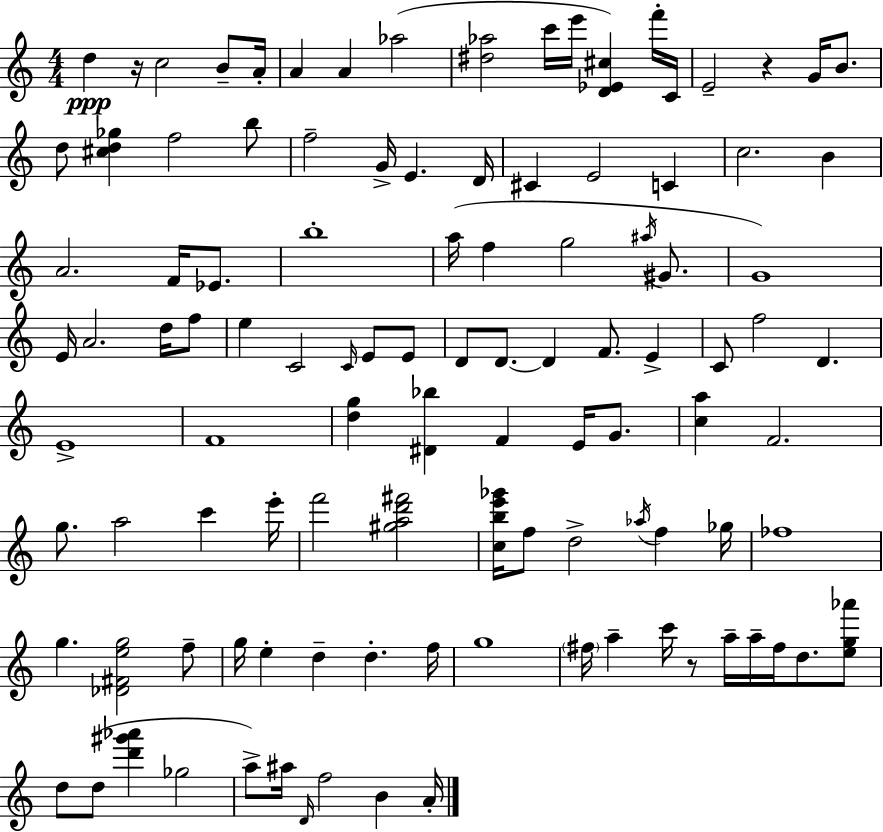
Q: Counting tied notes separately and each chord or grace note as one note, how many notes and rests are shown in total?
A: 108